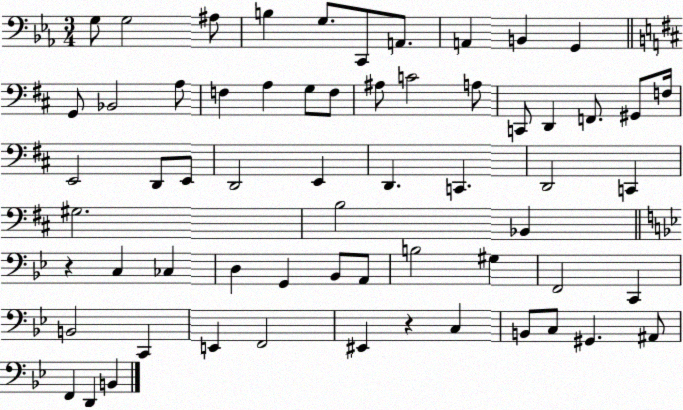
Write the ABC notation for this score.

X:1
T:
M:3/4
L:1/8
K:Eb clef=bass
G, G,4 ^A, | =B,2 G,3/2 C,, =A,,3/2 | =A,,2 =B,,2 G,,2 ||
K:D clef=bass
G,, _B,,4 A, | =F,2 A,2 G, =F, | ^A, =C4 =A, | =C,, D,,2 =F,,3/2 ^G,, =F,/2 |
E,,4 D,, E,, | D,,4 E,,2 | D,,3 =C,,3 | D,,4 =C,,2 |
^G,6 | B,4 _B,,2 ||
K:Gm clef=bass
z2 C,2 _C,2 | D,2 G,,2 B,, A,, | =B,4 ^G,2 | F,,4 C,,2 |
=B,,4 C,,2 | =E,,2 F,,4 | ^E,,2 z2 C,2 | =B,, C, ^G,,3 ^A,, |
F,,2 D,,2 =B,,2 |]